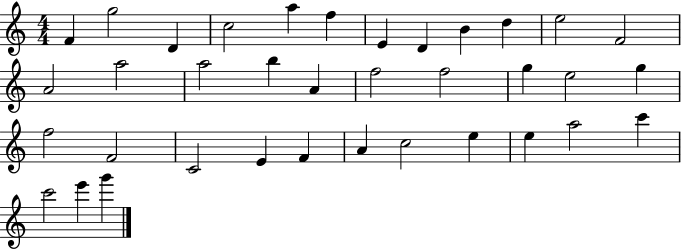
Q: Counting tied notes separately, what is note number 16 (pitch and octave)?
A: B5